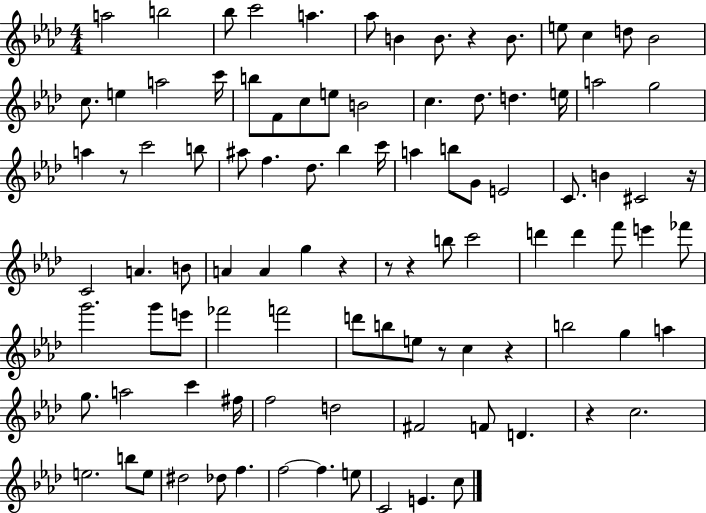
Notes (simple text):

A5/h B5/h Bb5/e C6/h A5/q. Ab5/e B4/q B4/e. R/q B4/e. E5/e C5/q D5/e Bb4/h C5/e. E5/q A5/h C6/s B5/e F4/e C5/e E5/e B4/h C5/q. Db5/e. D5/q. E5/s A5/h G5/h A5/q R/e C6/h B5/e A#5/e F5/q. Db5/e. Bb5/q C6/s A5/q B5/e G4/e E4/h C4/e. B4/q C#4/h R/s C4/h A4/q. B4/e A4/q A4/q G5/q R/q R/e R/q B5/e C6/h D6/q D6/q F6/e E6/q Fb6/e G6/h. G6/e E6/e Fb6/h F6/h D6/e B5/e E5/e R/e C5/q R/q B5/h G5/q A5/q G5/e. A5/h C6/q F#5/s F5/h D5/h F#4/h F4/e D4/q. R/q C5/h. E5/h. B5/e E5/e D#5/h Db5/e F5/q. F5/h F5/q. E5/e C4/h E4/q. C5/e